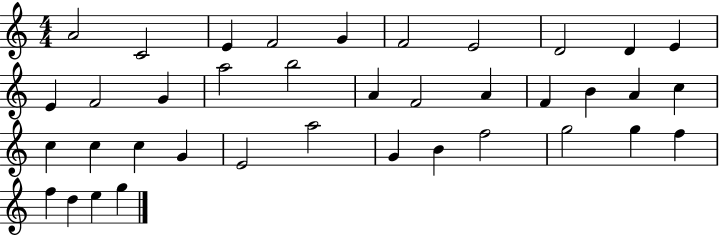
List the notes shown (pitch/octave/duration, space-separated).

A4/h C4/h E4/q F4/h G4/q F4/h E4/h D4/h D4/q E4/q E4/q F4/h G4/q A5/h B5/h A4/q F4/h A4/q F4/q B4/q A4/q C5/q C5/q C5/q C5/q G4/q E4/h A5/h G4/q B4/q F5/h G5/h G5/q F5/q F5/q D5/q E5/q G5/q